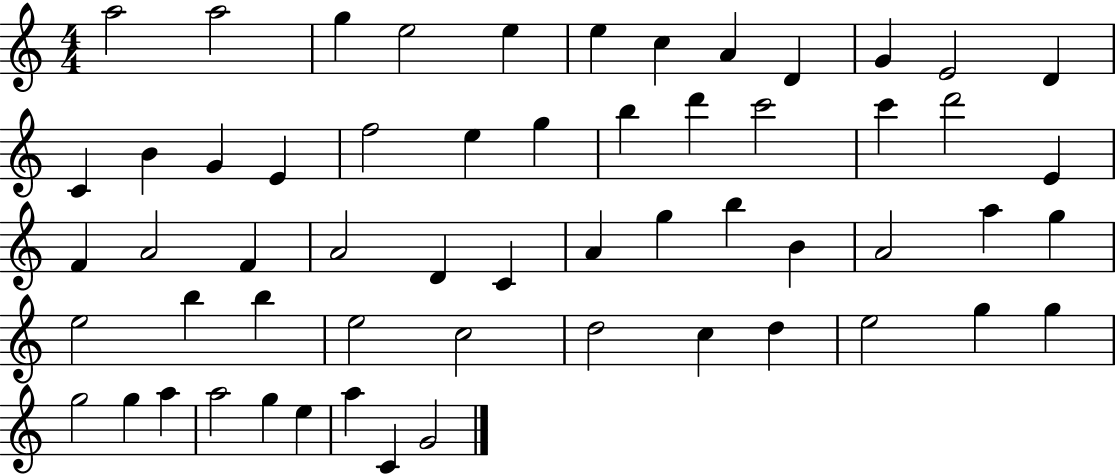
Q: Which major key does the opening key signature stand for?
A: C major